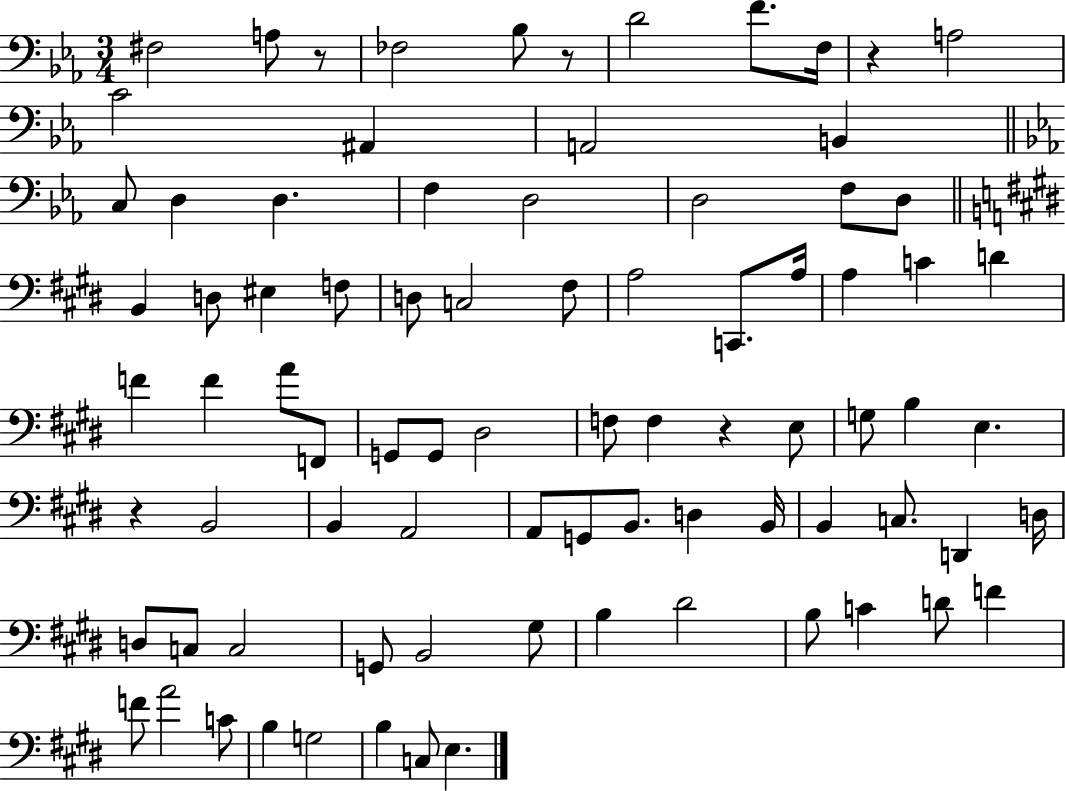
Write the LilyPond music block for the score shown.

{
  \clef bass
  \numericTimeSignature
  \time 3/4
  \key ees \major
  fis2 a8 r8 | fes2 bes8 r8 | d'2 f'8. f16 | r4 a2 | \break c'2 ais,4 | a,2 b,4 | \bar "||" \break \key ees \major c8 d4 d4. | f4 d2 | d2 f8 d8 | \bar "||" \break \key e \major b,4 d8 eis4 f8 | d8 c2 fis8 | a2 c,8. a16 | a4 c'4 d'4 | \break f'4 f'4 a'8 f,8 | g,8 g,8 dis2 | f8 f4 r4 e8 | g8 b4 e4. | \break r4 b,2 | b,4 a,2 | a,8 g,8 b,8. d4 b,16 | b,4 c8. d,4 d16 | \break d8 c8 c2 | g,8 b,2 gis8 | b4 dis'2 | b8 c'4 d'8 f'4 | \break f'8 a'2 c'8 | b4 g2 | b4 c8 e4. | \bar "|."
}